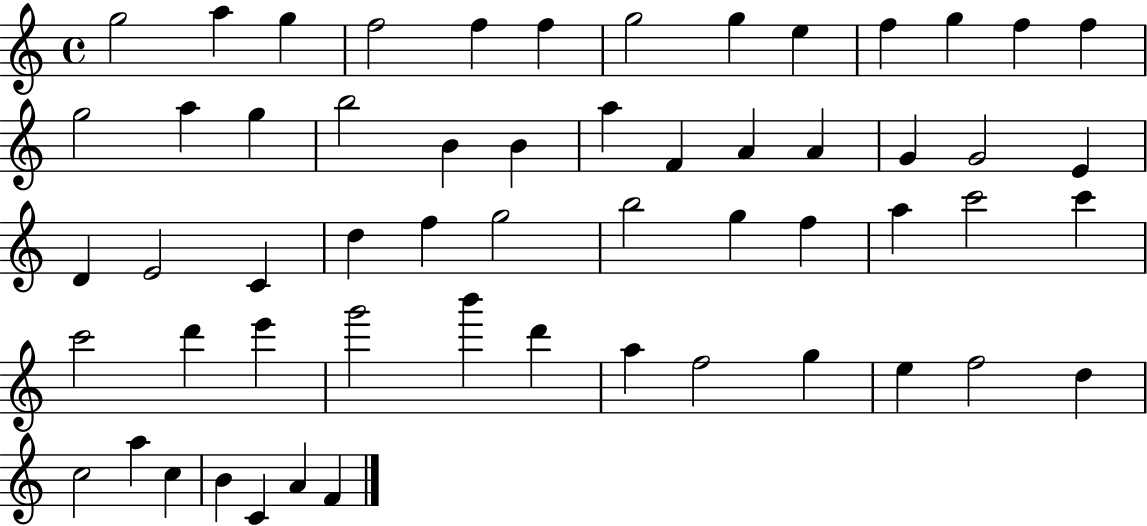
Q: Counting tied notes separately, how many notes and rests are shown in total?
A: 57